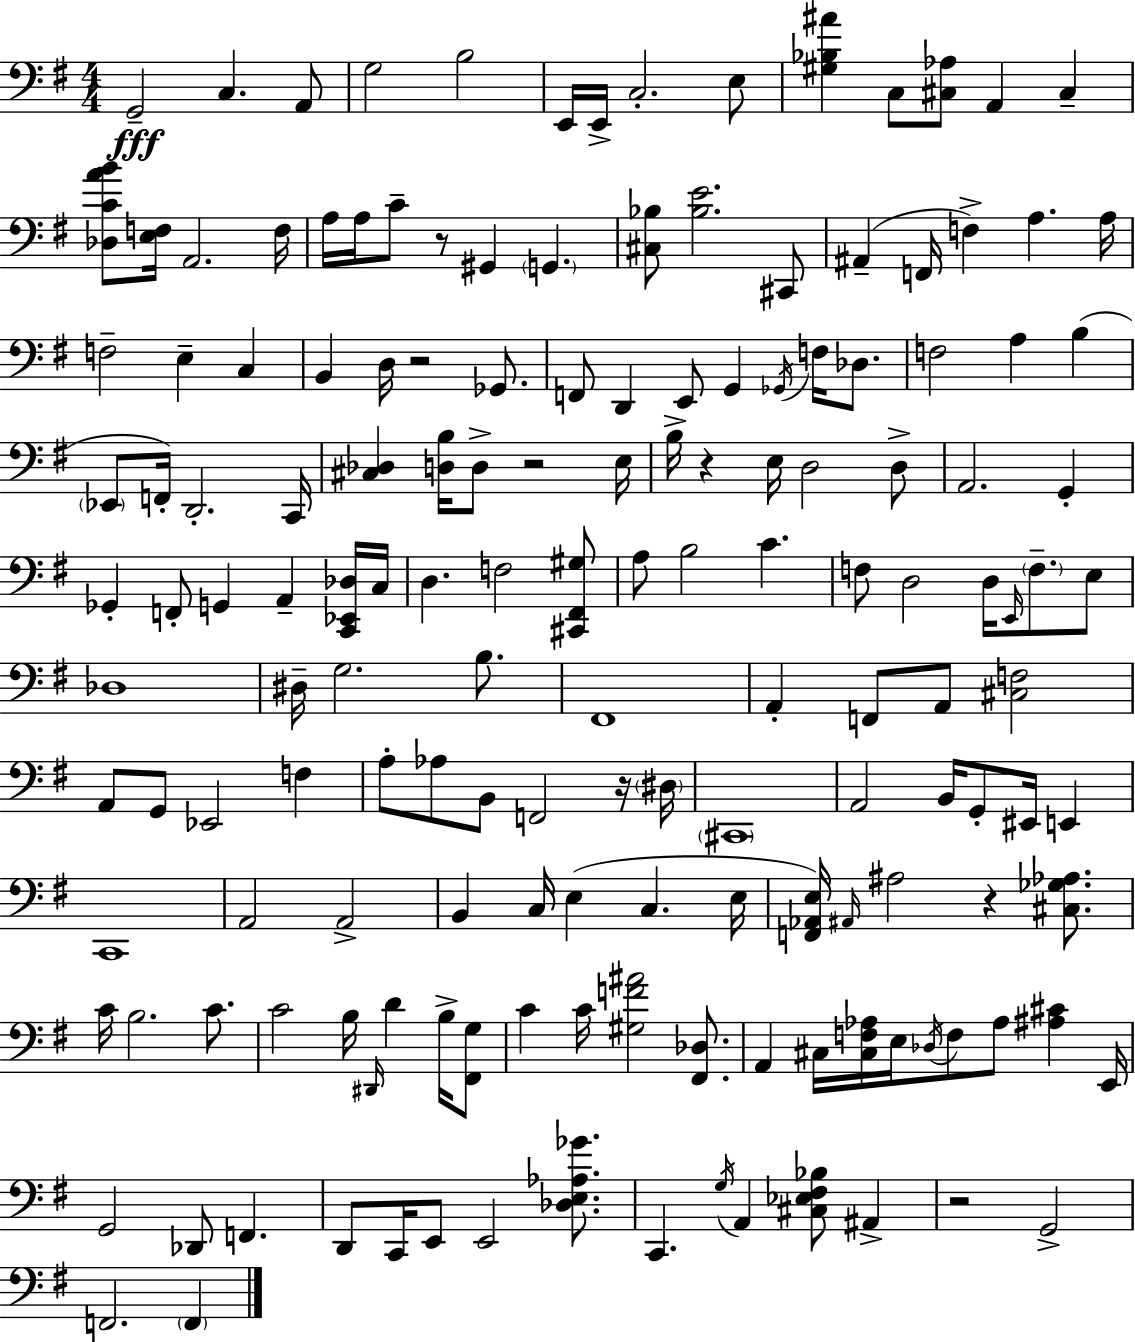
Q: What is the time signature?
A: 4/4